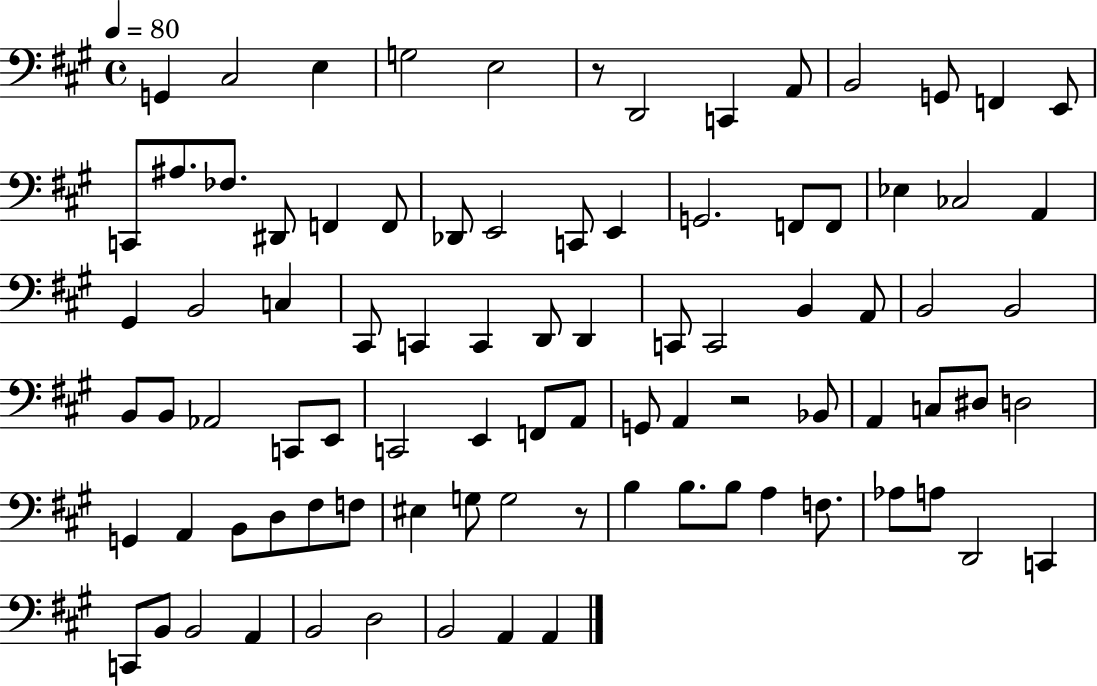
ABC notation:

X:1
T:
M:C
L:1/8
Q:1/4=80
K:A clef=bass
=G,,2 C,4 E,2 | =G,4 E,4 | z D,,4 =C,,2 A,, | B,,4 =G,, =F,,2 E,, |
=C,, ^A,3/2 _F,3/2 ^D,, =F,,2 =F,, | _D,, E,,4 =C,, E,,2 | =G,,6 =F,, =F,, | _E,2 _C,4 A,,2 |
G,,2 B,,4 =C,2 | C,, =C,,2 =C,,2 D,, D,,2 | =C,, =C,,4 B,,2 A,, | B,,4 B,,4 |
B,, B,, _A,,4 =C,, E,, | =C,,4 E,,2 =F,, A,, | =G,, A,,2 z4 _B,, | A,,2 =C, ^D, =D,4 |
=G,,2 A,,2 B,, D, F, =F, | ^E,2 =G, =G,4 z | B,2 B,3/2 B, A,2 =F,3/2 | _A, =A, D,,4 =C,,2 |
=C,, B,, B,,4 A,,2 | B,,4 D,4 | B,,4 A,,2 A,,2 |]